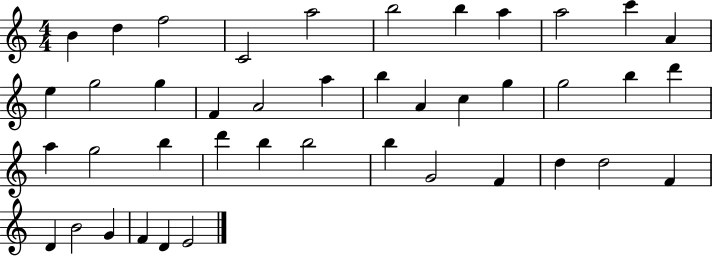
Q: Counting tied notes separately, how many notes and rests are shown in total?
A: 42